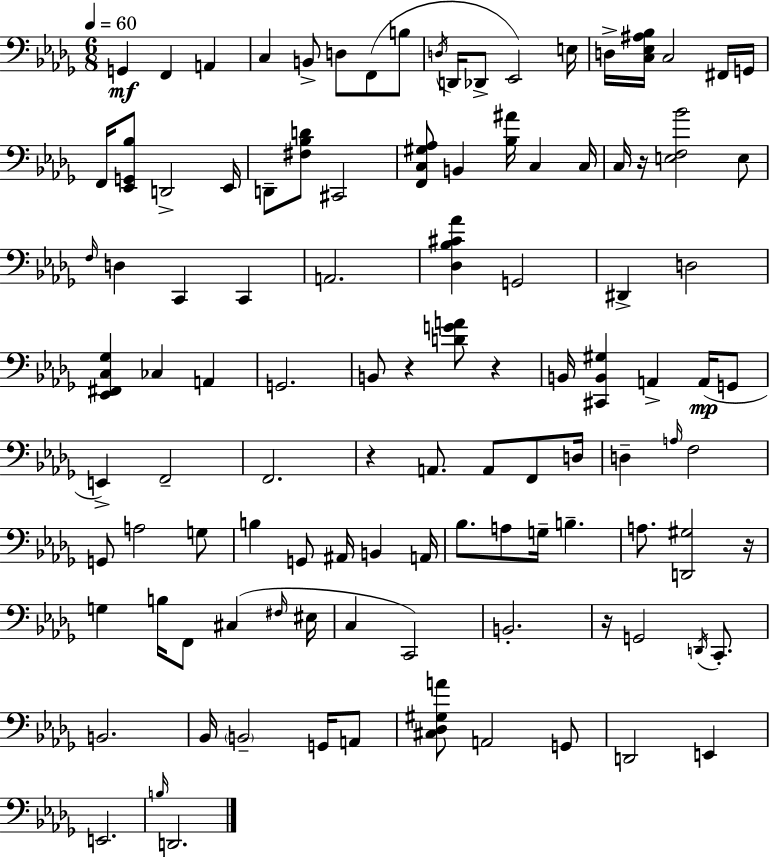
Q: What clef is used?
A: bass